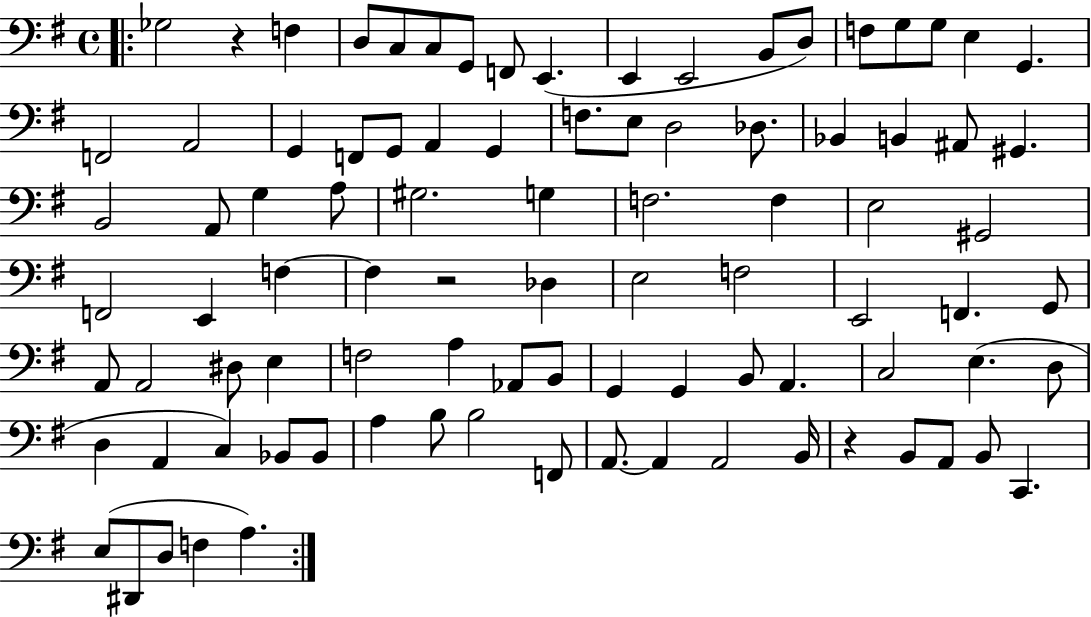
X:1
T:
M:C
L:1/8
K:G clef=bass
|: _G,4 z2 =F,2 | D, C, C, G,, =F,, (E,,3 | E,,2 E,,4 B,, D,) | =F, G, G, E,2 G,,3 |
=F,,4 A,,4 | G,,2 =F,, G,, A,,2 G,,2 | =F,3/2 E, D,4 _D,3/2 | _B,,2 =B,,2 ^A,, ^G,,3 |
B,,4 A,, G,2 A, | ^G,6 =G,2 | =F,6 =F,2 | E,4 ^G,,4 |
=F,,4 E,,2 =F,2- | =F,2 z4 _D,2 | E,4 =F,4 | E,,4 =F,,3 G,, |
A,, A,,4 ^D, E,2 | =F,4 A,2 _A,, B,, | G,,2 G,,2 B,, A,,3 | C,4 (E,3 D, |
D,2 A,,2 C,2) _B,, _B,, | A,2 B, B,4 =F,, | A,,3/2- A,,2 A,,4 B,,/2 | z2 B,, A,, B,, C,,3 |
(E, ^D,, =D, =F,2 A,3) :|